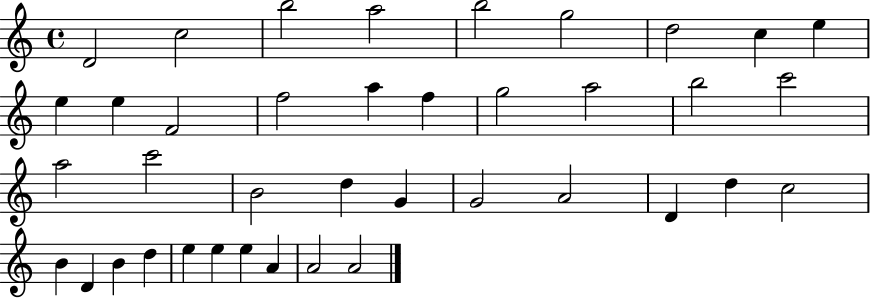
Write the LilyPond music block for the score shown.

{
  \clef treble
  \time 4/4
  \defaultTimeSignature
  \key c \major
  d'2 c''2 | b''2 a''2 | b''2 g''2 | d''2 c''4 e''4 | \break e''4 e''4 f'2 | f''2 a''4 f''4 | g''2 a''2 | b''2 c'''2 | \break a''2 c'''2 | b'2 d''4 g'4 | g'2 a'2 | d'4 d''4 c''2 | \break b'4 d'4 b'4 d''4 | e''4 e''4 e''4 a'4 | a'2 a'2 | \bar "|."
}